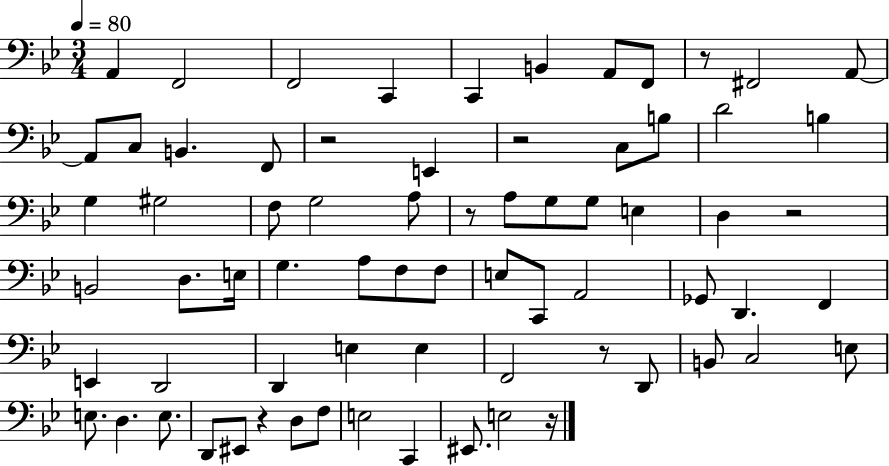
X:1
T:
M:3/4
L:1/8
Q:1/4=80
K:Bb clef=bass
A,,2 F,,4 | F,,4 C,,2 | C,,2 =B,,2 A,, F,, | z ^F,,4 A,,- |
A,, C, =B,,3 F,, | z4 =E,,2 | z4 C, =B, | D4 =B,2 |
G,2 ^G,4 | F, G,4 A, | z A, G, G, =E,2 | D,2 z4 |
=B,,4 D,3/2 =E,/2 | G,3 A, F, F, | =E, C,, A,,4 | _G,, D,,3 F,,2 |
=E,,2 D,,4 | D,,2 =E,2 =E,2 | F,,4 z D,, | =B,, C,4 =E, |
=E,3/2 D,3 =E,3/2 | D,, ^E,, z2 D, F, | =E,4 C,,2 | ^E,,3/2 =E,4 z/2 |]